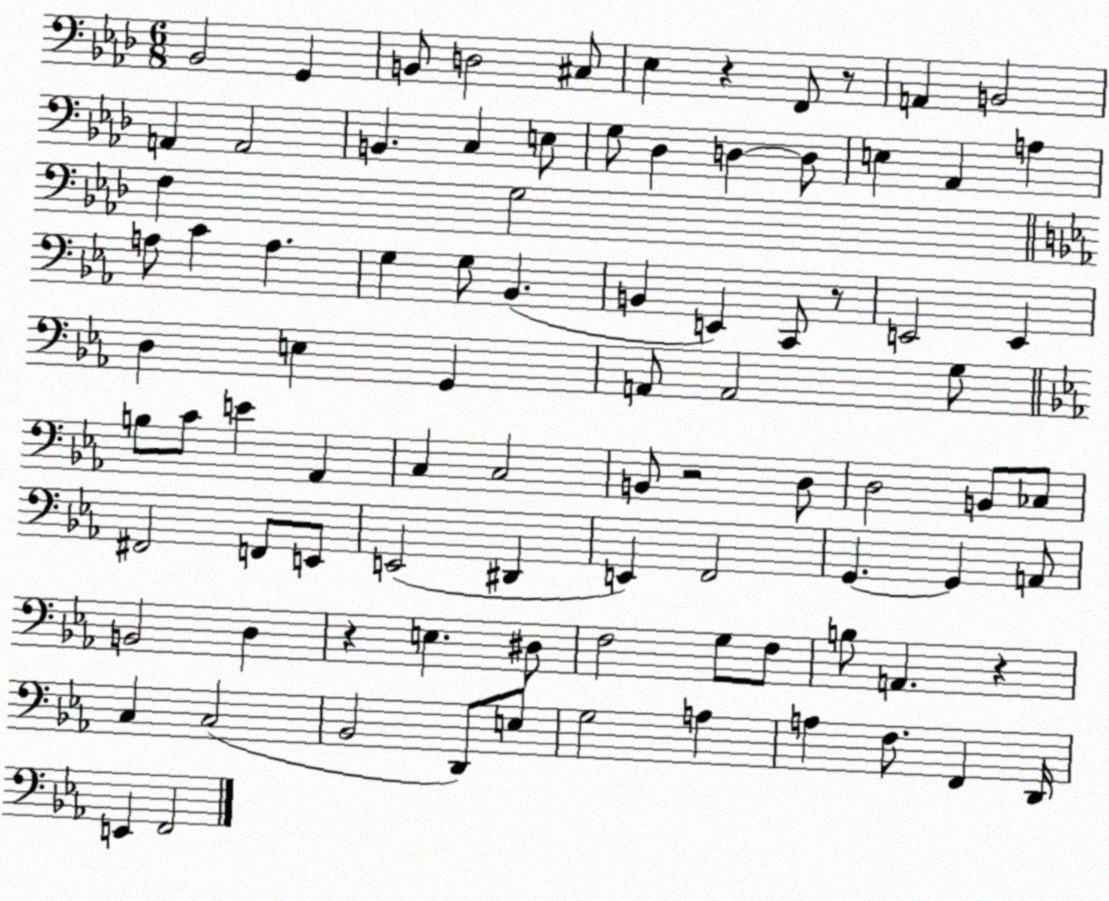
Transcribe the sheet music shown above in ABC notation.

X:1
T:
M:6/8
L:1/8
K:Ab clef=bass
B,,4 G,,2 | =B,, =D,4 ^C, | E,2 z2 F,, z | =A,,2 =B,,4 |
=A,,2 =A,,4 | =B,,3 C,2 =E, | G, D,2 =D,2- =D, | =E,2 A,,2 =A,2 |
F,2 G,4 ||
K:Eb clef=bass
=A, C2 =A,3 | G,2 G, (B,,3 | =B,,2 =E,,2) C,, z | =E,,4 =E,,2 |
D,2 =E,2 G,,2 | =A,, =A,,4 G, ||
K:Cm clef=bass
=B, C =E2 A,,2 | C,2 C,4 | =B,, z4 D, | D,4 =B,, _C, |
^F,,4 =F,, =E,, | (=E,,4 ^D,,2 | =E,,2) F,,4 | G,,3- G,,2 =A,, |
=B,,4 D,2 | z2 =E,3 ^D, | F,4 G, F, | =B, =A,,3 z2 |
C,2 (C,4 | B,,4 D,,) =E, | G,4 =A,2 | =A,2 F,3/2 F,,2 D,,/2 |
=E,,2 F,,4 |]